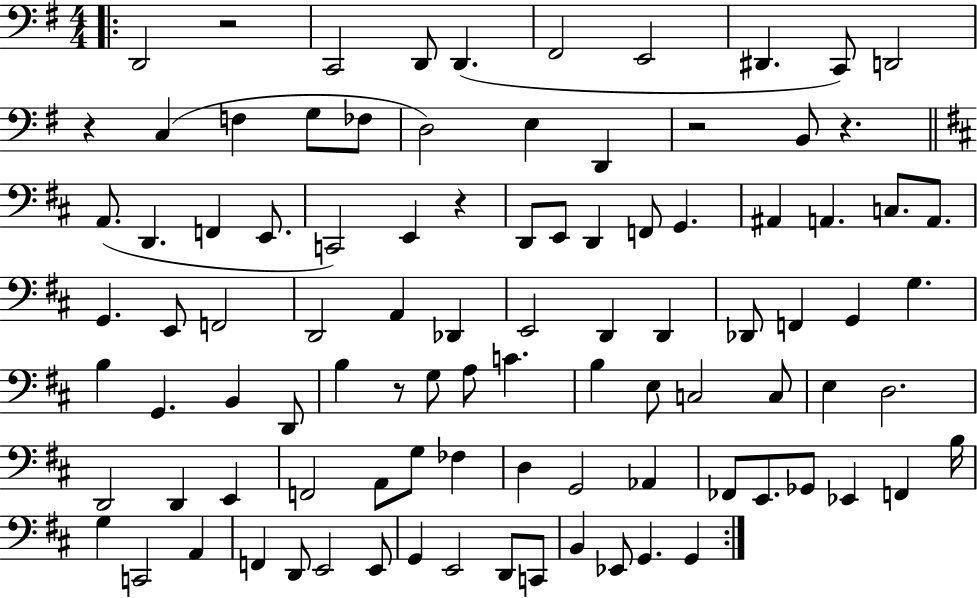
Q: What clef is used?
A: bass